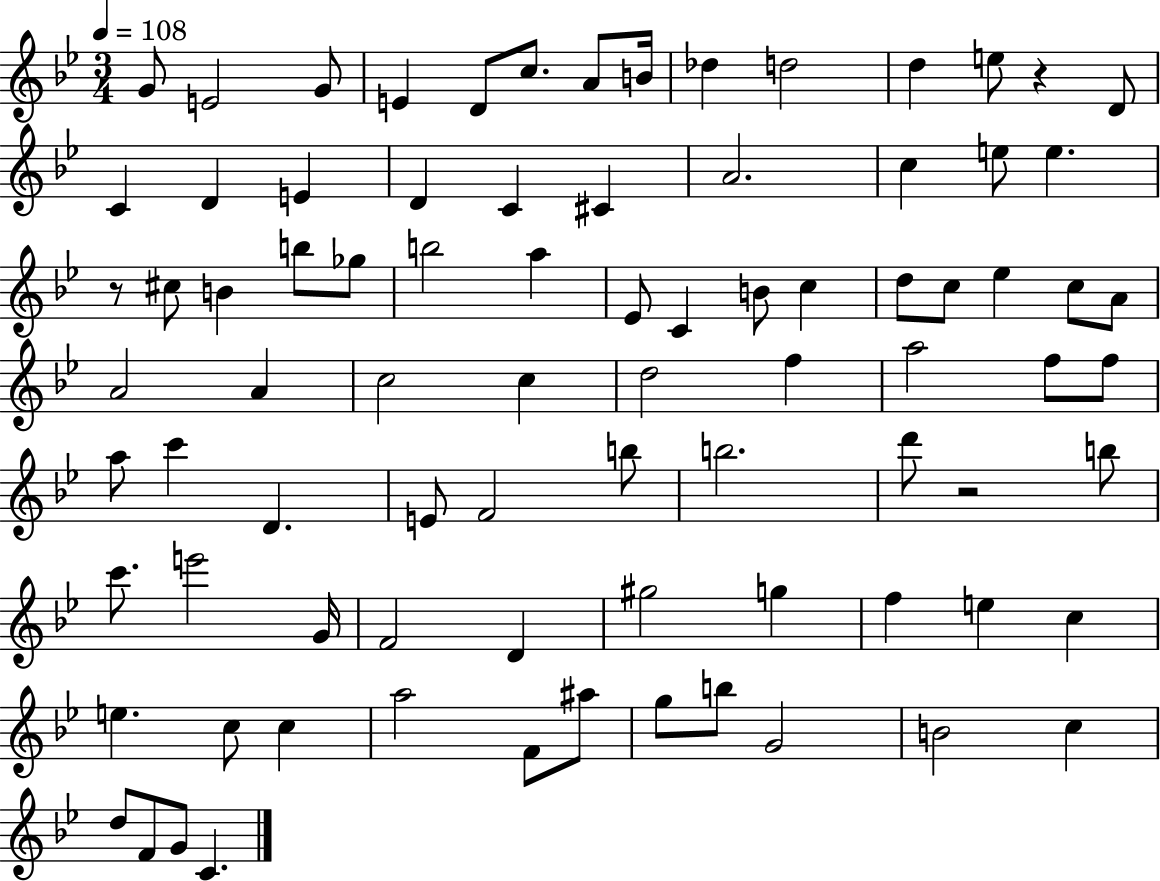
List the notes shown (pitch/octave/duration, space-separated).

G4/e E4/h G4/e E4/q D4/e C5/e. A4/e B4/s Db5/q D5/h D5/q E5/e R/q D4/e C4/q D4/q E4/q D4/q C4/q C#4/q A4/h. C5/q E5/e E5/q. R/e C#5/e B4/q B5/e Gb5/e B5/h A5/q Eb4/e C4/q B4/e C5/q D5/e C5/e Eb5/q C5/e A4/e A4/h A4/q C5/h C5/q D5/h F5/q A5/h F5/e F5/e A5/e C6/q D4/q. E4/e F4/h B5/e B5/h. D6/e R/h B5/e C6/e. E6/h G4/s F4/h D4/q G#5/h G5/q F5/q E5/q C5/q E5/q. C5/e C5/q A5/h F4/e A#5/e G5/e B5/e G4/h B4/h C5/q D5/e F4/e G4/e C4/q.